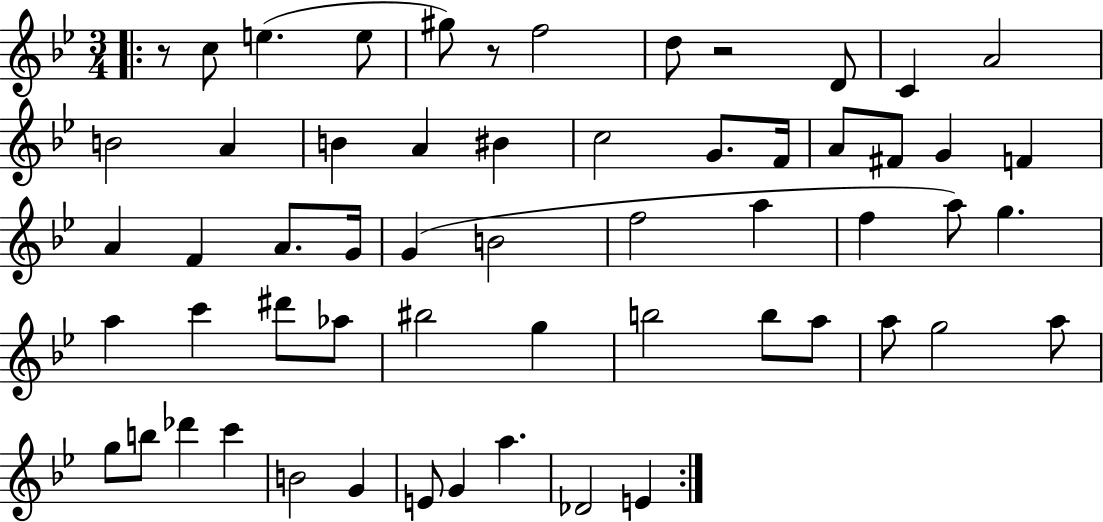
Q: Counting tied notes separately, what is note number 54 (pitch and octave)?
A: Db4